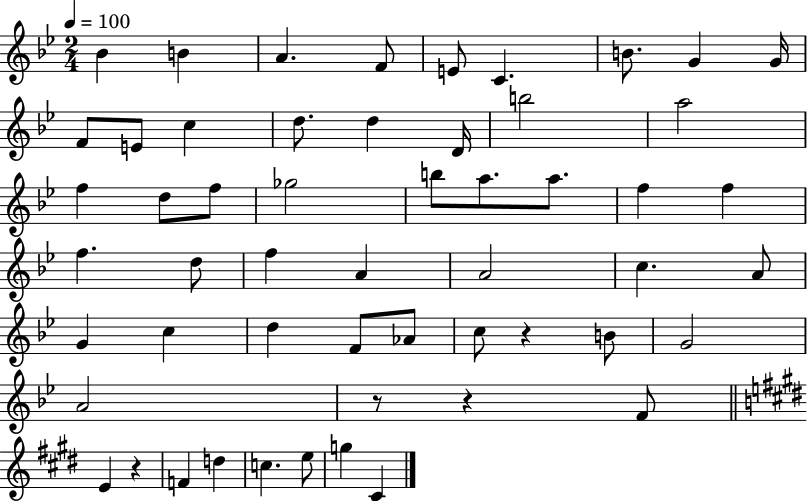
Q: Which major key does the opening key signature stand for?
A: Bb major